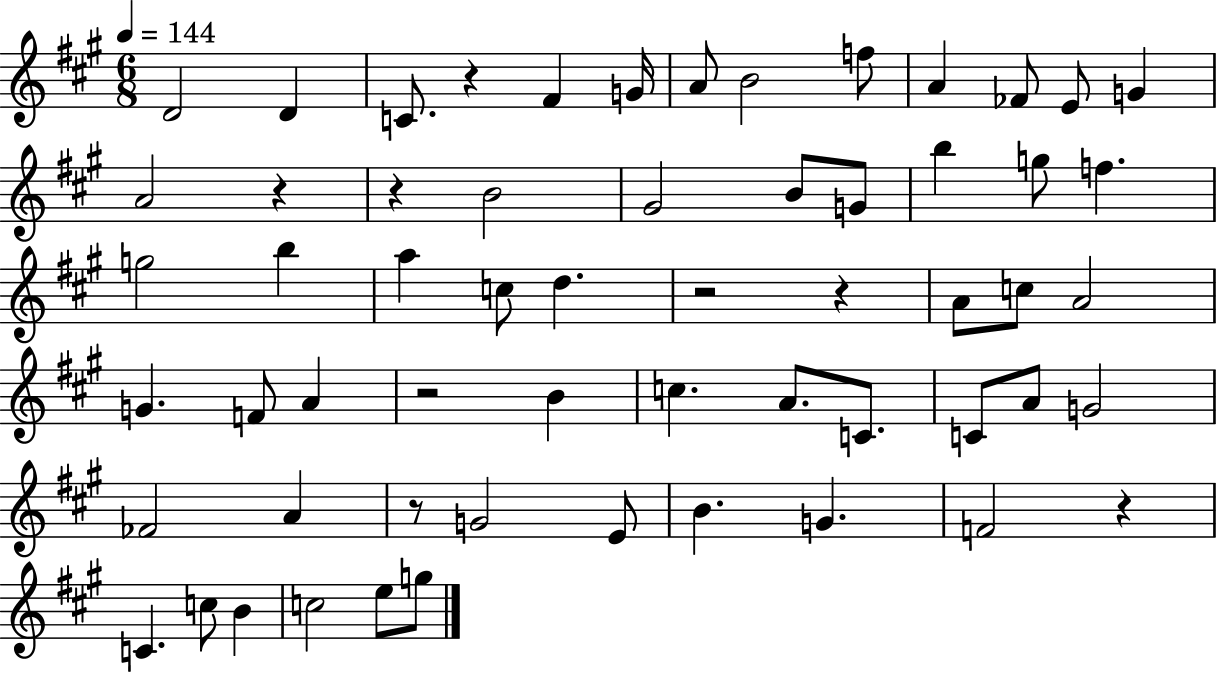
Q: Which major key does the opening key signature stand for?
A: A major